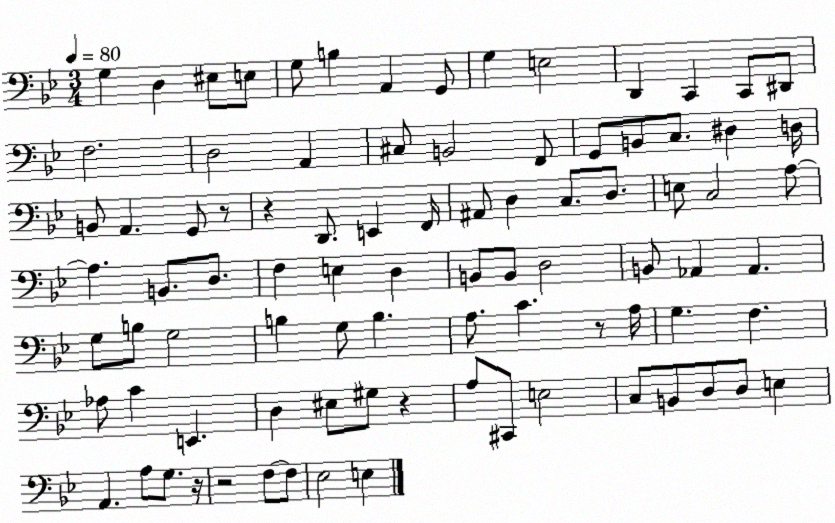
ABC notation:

X:1
T:
M:3/4
L:1/8
Q:1/4=80
K:Bb clef=bass
G,2 D,2 ^E, =E, | G, =B,2 A,,2 G,, | G,2 =E,4 | D,,2 C,,2 C,, ^D,, |
F,6 | D,4 A,,2 | ^C, =B,,4 F,, | G,, =B,, C,3/2 ^D,2 =D,/2 |
=B,, A,,3 G,, z | z2 D,,3/2 =E,,2 F,,/2 | ^A,, D,2 C,3/2 D,3/2 | =E, C,4 A,- |
A,3 =B,,3/2 D,3/2 | F,2 =E,2 D,2 | =B,, =B,, D,4 | =B,, _A,,2 _A,,3 |
G, =B, G,4 | =B,2 G, =B,3 | A,3/2 C3 z A,/2 | G,3 F,3 |
_A, C2 =E,,3 | D,2 ^E, ^G, z2 | A, ^C,, =E,4 | C, =B,, D, D, =E,2 |
A,,3 A, G,3/2 z/2 | z4 F,- F, | E,4 =E,2 |]